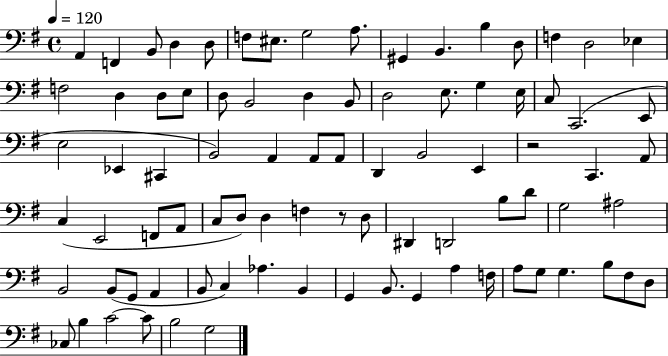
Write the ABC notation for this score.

X:1
T:
M:C
L:1/8
Q:1/4=120
K:G clef=bass
A,,2 =F,,2 B,, D,2 D, | =F, ^E,3/2 G,4 A,3/2 | ^G,,2 B,,3 B,2 D, | =F,2 D,4 _E,2 |
=F,4 D,2 D, E, | D, B,,4 D,2 B,, | D,4 E,3/2 G,2 E,/2 | C, (C,,6 E,, |
E,4 _E,,2 ^C,,2 | B,,4) A,,2 A,, A,, | D,,2 B,,4 E,,2 | z4 C,,3 A,, |
(C,2 E,,4 =F,, A,, | C, D,) D,2 =F,2 z D, | ^D,,2 =D,,4 B, =D | G,4 ^A,4 |
B,,4 (B,, G,, A,,2 | B,, C,2) _A,3 B,,2 | G,,2 B,,3/2 G,,2 A,2 =F,/2 | A, G, G,3 B, F, D, |
_C, B,2 =C4- =C | B,4 G,4 |]